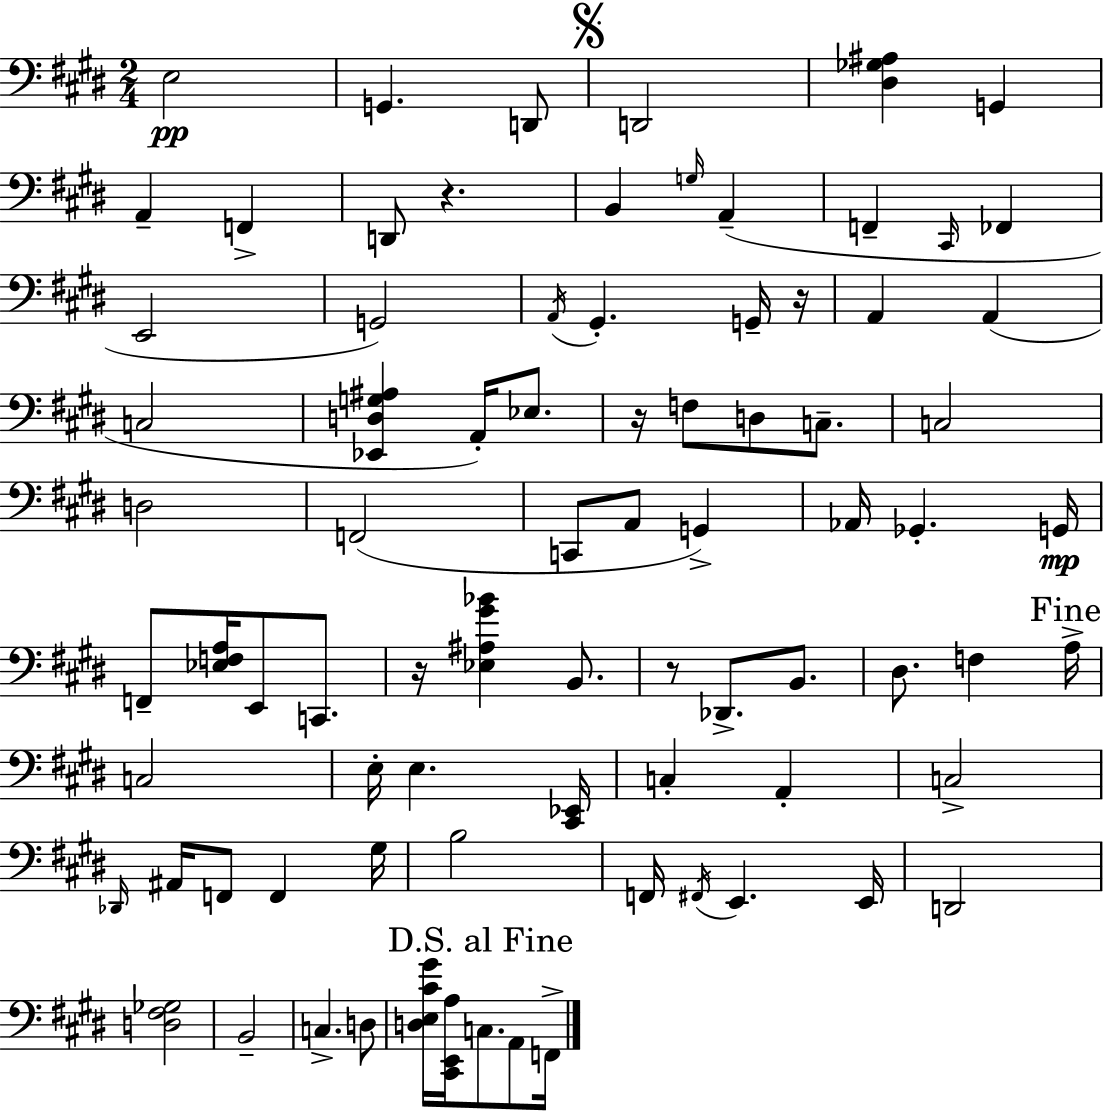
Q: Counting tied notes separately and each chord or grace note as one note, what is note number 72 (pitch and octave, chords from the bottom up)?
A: [D3,E3,C#4,G#4]